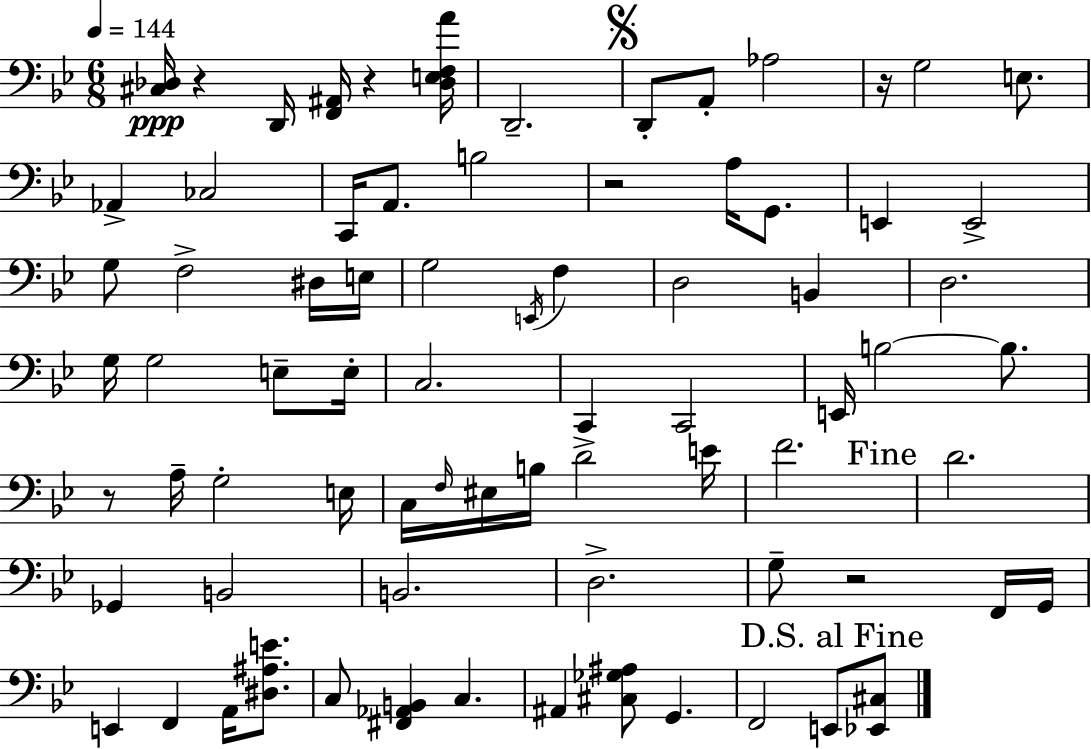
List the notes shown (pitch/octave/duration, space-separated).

[C#3,Db3]/s R/q D2/s [F2,A#2]/s R/q [Db3,E3,F3,A4]/s D2/h. D2/e A2/e Ab3/h R/s G3/h E3/e. Ab2/q Cb3/h C2/s A2/e. B3/h R/h A3/s G2/e. E2/q E2/h G3/e F3/h D#3/s E3/s G3/h {E2/s} F3/q D3/h B2/q D3/h. G3/s G3/h E3/e E3/s C3/h. C2/q C2/h E2/s B3/h B3/e. R/e A3/s G3/h E3/s C3/s {F3/s} E#3/s B3/s D4/h E4/s F4/h. D4/h. Gb2/q B2/h B2/h. D3/h. G3/e R/h F2/s G2/s E2/q F2/q A2/s [D#3,A#3,E4]/e. C3/e [F#2,Ab2,B2]/q C3/q. A#2/q [C#3,Gb3,A#3]/e G2/q. F2/h E2/e [Eb2,C#3]/e